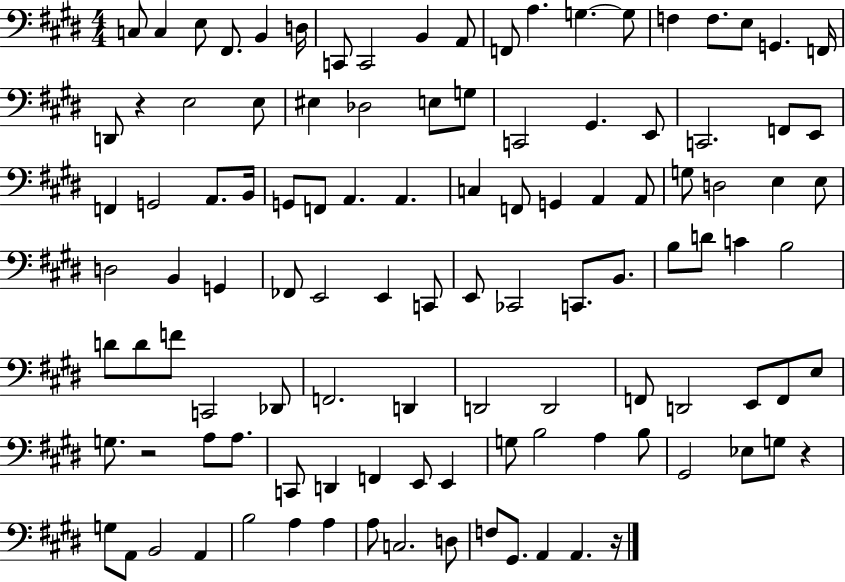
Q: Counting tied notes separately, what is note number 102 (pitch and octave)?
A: C3